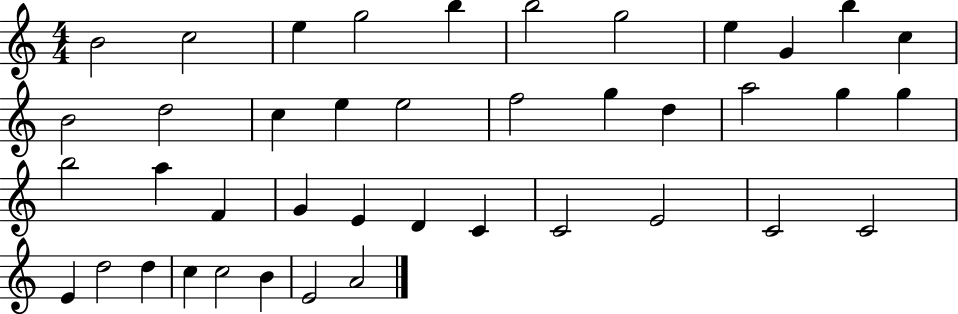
B4/h C5/h E5/q G5/h B5/q B5/h G5/h E5/q G4/q B5/q C5/q B4/h D5/h C5/q E5/q E5/h F5/h G5/q D5/q A5/h G5/q G5/q B5/h A5/q F4/q G4/q E4/q D4/q C4/q C4/h E4/h C4/h C4/h E4/q D5/h D5/q C5/q C5/h B4/q E4/h A4/h